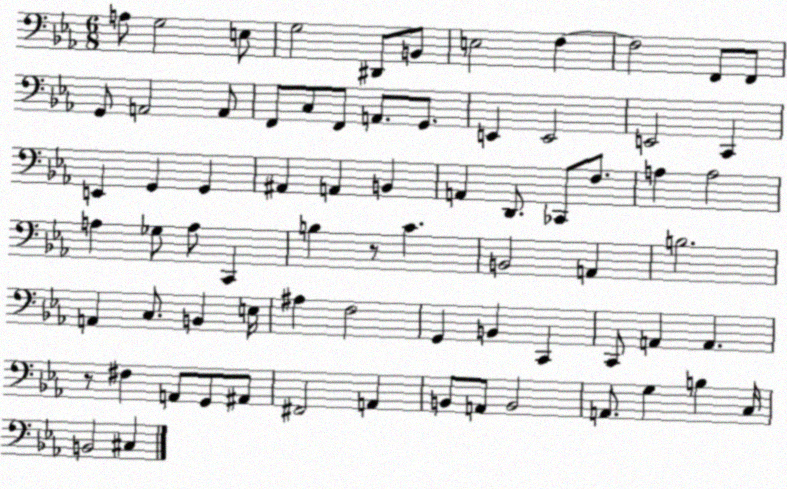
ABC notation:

X:1
T:
M:6/8
L:1/8
K:Eb clef=bass
=A, G,4 =E, | G,4 ^D,, =B,, | =E,4 F,2- | F,4 F,, F,, |
G,, =A,,4 =A,, | F,, C, F,, =A,,3/2 G,,3/2 | =E,,2 =E,,4 | =E,,4 C,,2 |
=E,,2 G,,2 G,,2 | ^A,,2 =A,,2 =B,,2 | =A,,2 D,,3/2 _C,, F,3/2 | =A,2 =A,4 |
=A,2 _G, =A, C,,2 | =B,2 z C3 | =B,,4 =A,,2 | =B,6 |
=A,,2 C,3/2 =B,,2 =E,/2 | ^A,2 F,4 | G,,2 =B,,2 C,,2 | C,, =A,,2 =A,,3 |
z ^F,2 =A,, G,, ^A,, | ^F,,4 =A,,2 | =B,, =A,, =B,,4 | =A,,3/2 G,2 =B,2 C,/2 |
=B,,4 ^C,2 |]